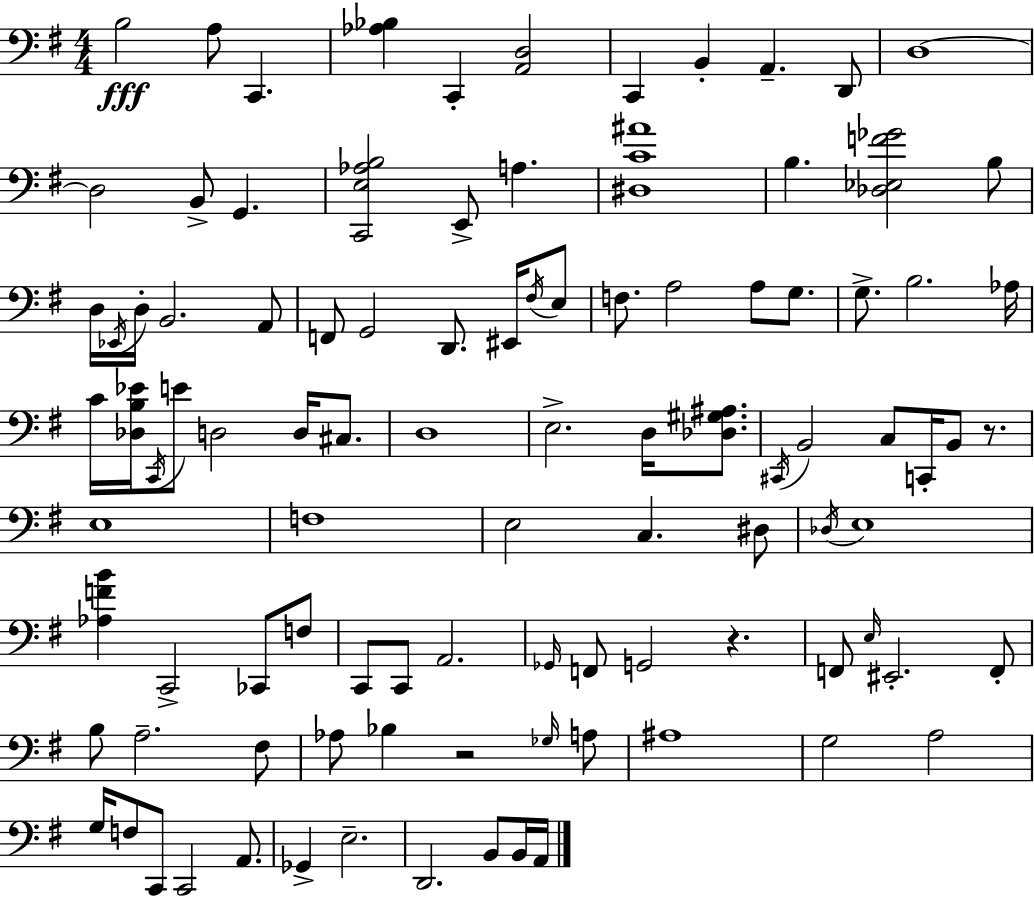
{
  \clef bass
  \numericTimeSignature
  \time 4/4
  \key e \minor
  b2\fff a8 c,4. | <aes bes>4 c,4-. <a, d>2 | c,4 b,4-. a,4.-- d,8 | d1~ | \break d2 b,8-> g,4. | <c, e aes b>2 e,8-> a4. | <dis c' ais'>1 | b4. <des ees f' ges'>2 b8 | \break d16 \acciaccatura { ees,16 } d16-. b,2. a,8 | f,8 g,2 d,8. eis,16 \acciaccatura { fis16 } e8 | f8. a2 a8 g8. | g8.-> b2. aes16 | \break c'16 <des b ees'>16 \acciaccatura { c,16 } e'8 d2 d16 cis8. | d1 | e2.-> d16 <des gis ais>8. | \acciaccatura { cis,16 } b,2 c8 c,16-. b,8 r8. | \break e1 | f1 | e2 c4. dis8 | \acciaccatura { des16 } e1 | \break <aes f' b'>4 c,2-> ces,8 f8 | c,8 c,8 a,2. | \grace { ges,16 } f,8 g,2 r4. | f,8 \grace { e16 } eis,2.-. f,8-. | \break b8 a2.-- fis8 | aes8 bes4 r2 \grace { ges16 } a8 | ais1 | g2 a2 | \break g16 f8 c,8 c,2 a,8. | ges,4-> e2.-- | d,2. b,8 b,16 a,16 | \bar "|."
}